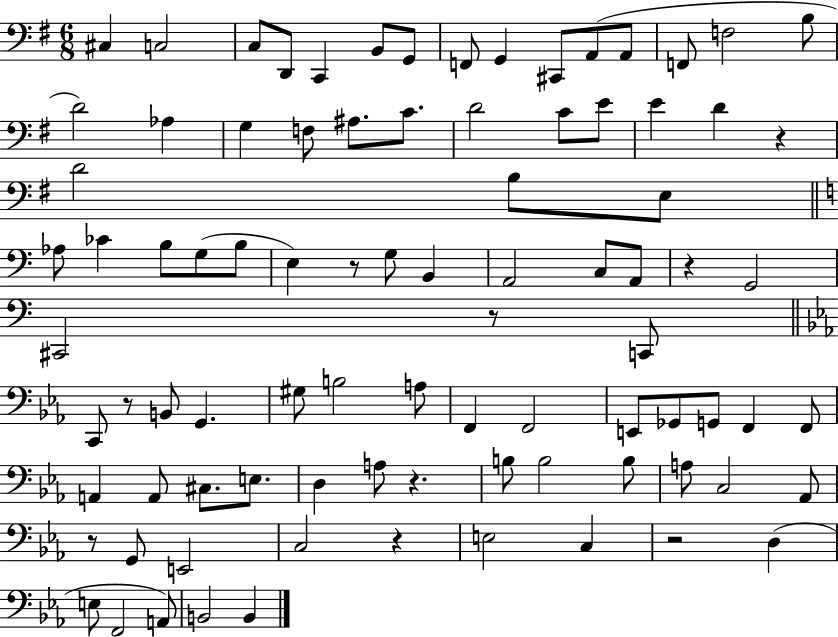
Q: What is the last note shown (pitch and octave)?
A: B2